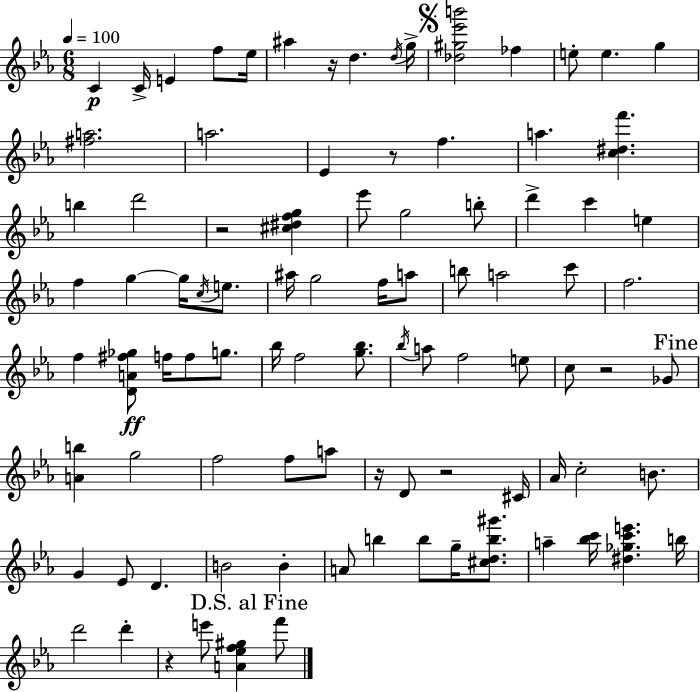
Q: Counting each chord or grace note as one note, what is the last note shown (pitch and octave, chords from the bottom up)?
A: F6